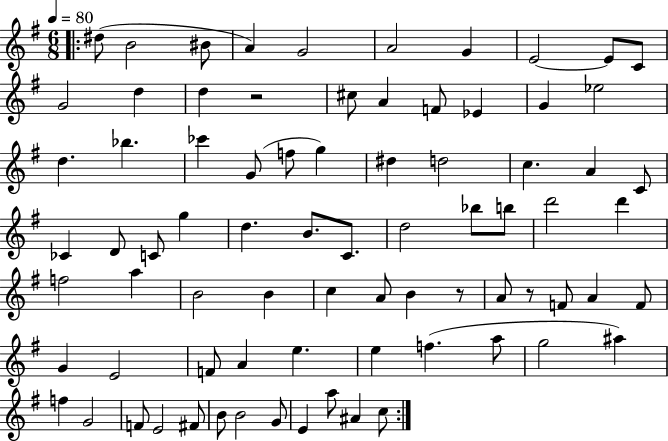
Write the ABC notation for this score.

X:1
T:
M:6/8
L:1/8
Q:1/4=80
K:G
|: (^d B4 ^B | A2) G4 | A4 G2 | E4- E C |
G4 d2 | d2 z4 | ^c A2 =F _E2 | G2 _e4 |
d3 _b3 | _c'2 (G =f g2) | ^d2 =d4 | c3 A2 C |
_C2 D =C g2 | d3 B3/2 C3/2 | d4 _b =b | d'4 d'2 |
=f4 a2 | B4 B2 | c2 A B2 z | A z =F A2 =F |
G2 E4 | =F A2 e3 | e2 (=f3 a | g4 ^a2) |
=f2 G4 | =F E4 ^F | B B4 G | E2 a ^A2 c :|